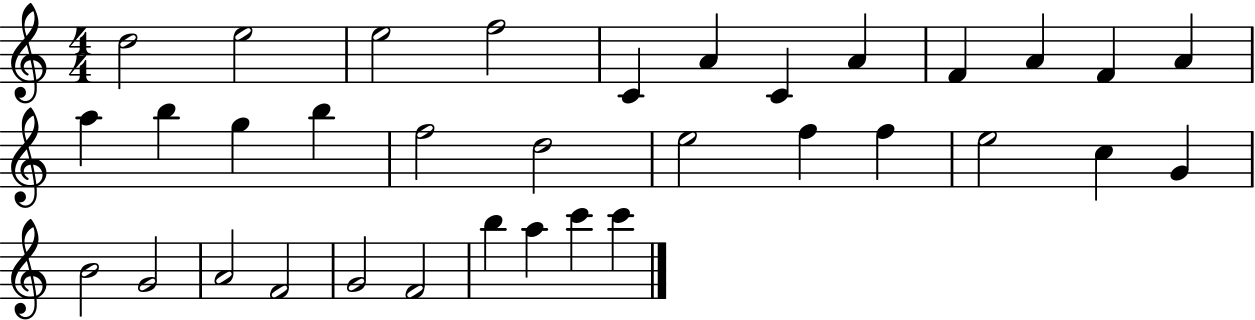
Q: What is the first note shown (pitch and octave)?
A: D5